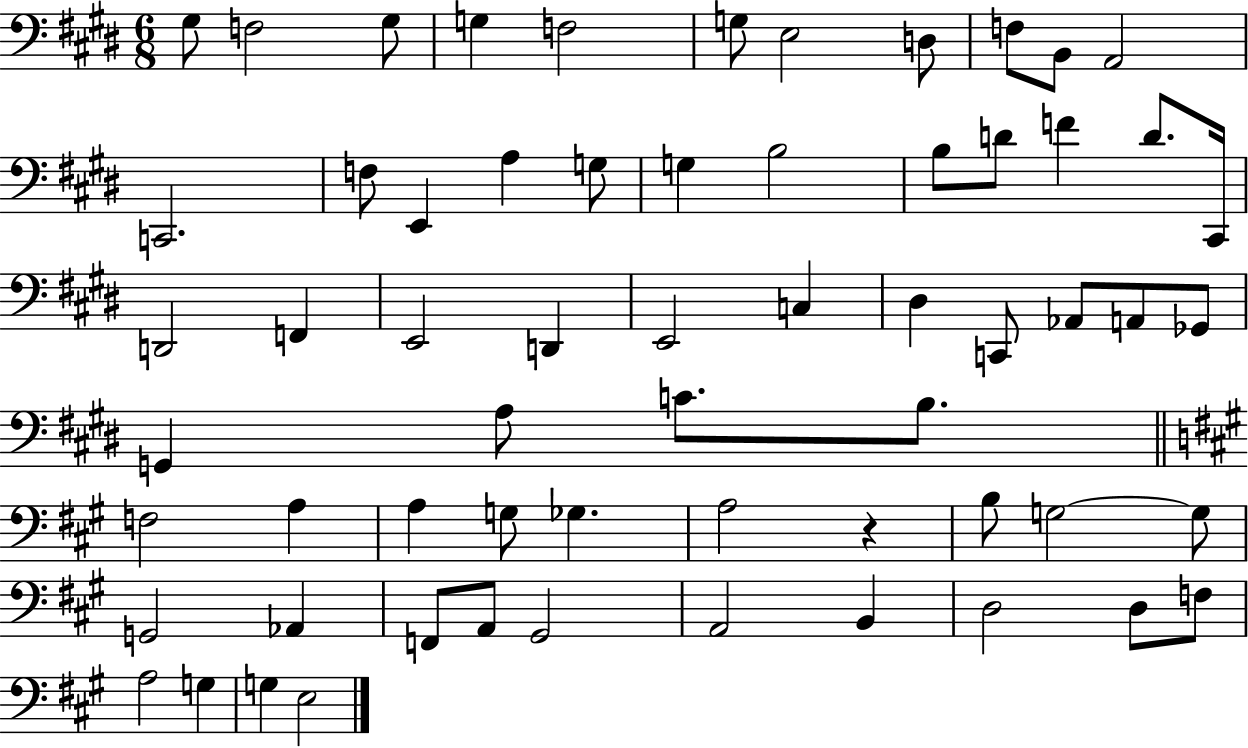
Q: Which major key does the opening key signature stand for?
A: E major